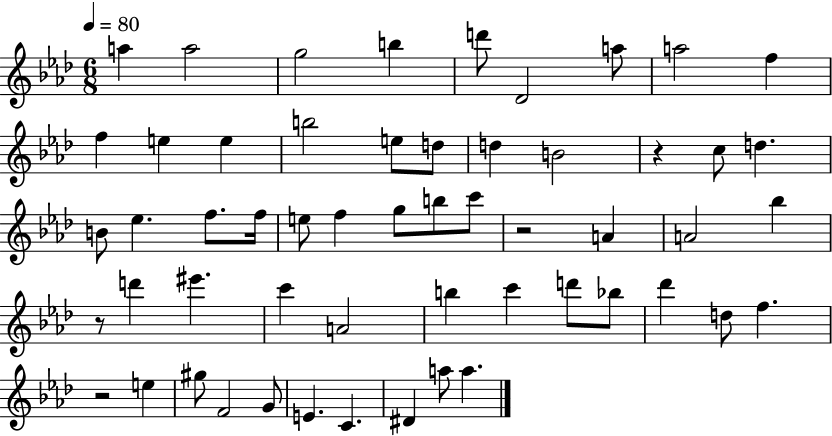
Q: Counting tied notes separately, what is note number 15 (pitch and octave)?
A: D5